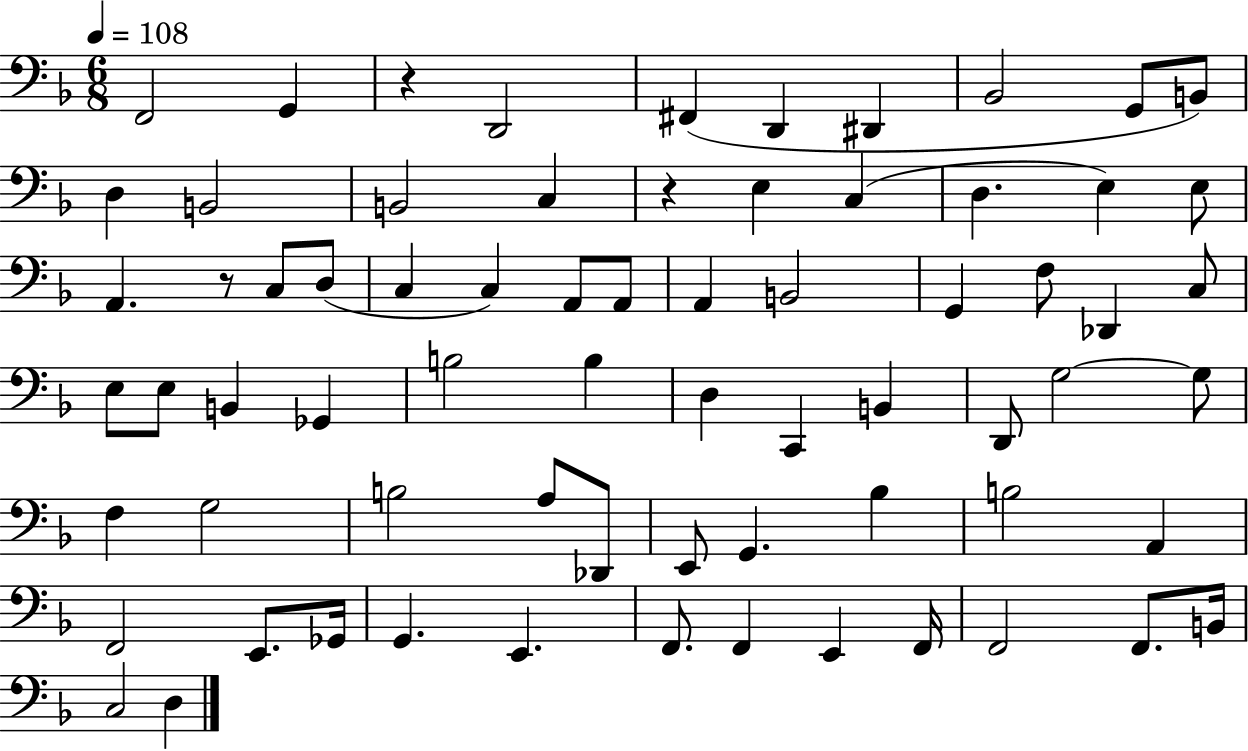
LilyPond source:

{
  \clef bass
  \numericTimeSignature
  \time 6/8
  \key f \major
  \tempo 4 = 108
  f,2 g,4 | r4 d,2 | fis,4( d,4 dis,4 | bes,2 g,8 b,8) | \break d4 b,2 | b,2 c4 | r4 e4 c4( | d4. e4) e8 | \break a,4. r8 c8 d8( | c4 c4) a,8 a,8 | a,4 b,2 | g,4 f8 des,4 c8 | \break e8 e8 b,4 ges,4 | b2 b4 | d4 c,4 b,4 | d,8 g2~ g8 | \break f4 g2 | b2 a8 des,8 | e,8 g,4. bes4 | b2 a,4 | \break f,2 e,8. ges,16 | g,4. e,4. | f,8. f,4 e,4 f,16 | f,2 f,8. b,16 | \break c2 d4 | \bar "|."
}